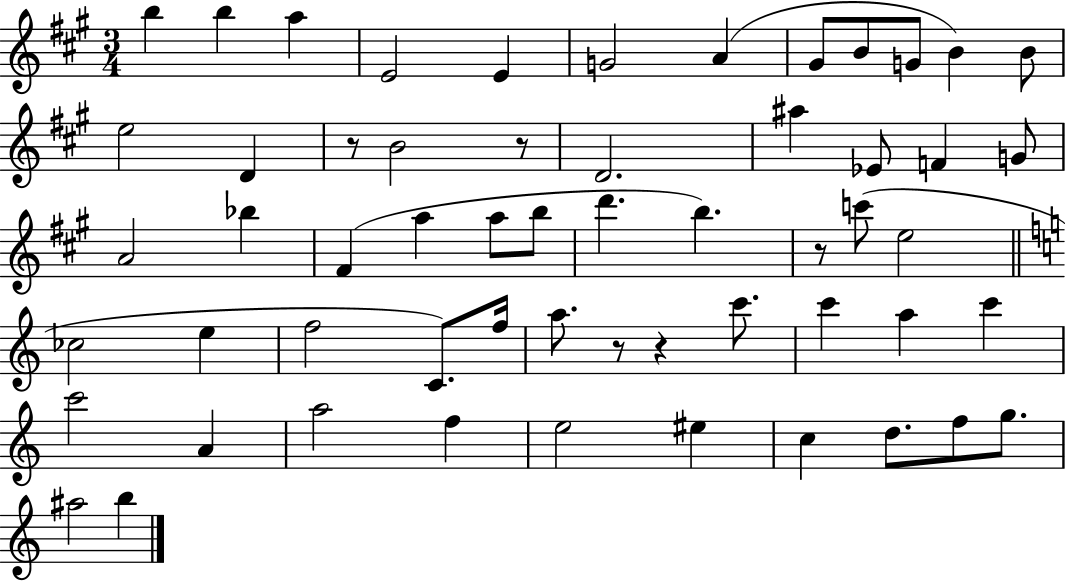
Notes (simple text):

B5/q B5/q A5/q E4/h E4/q G4/h A4/q G#4/e B4/e G4/e B4/q B4/e E5/h D4/q R/e B4/h R/e D4/h. A#5/q Eb4/e F4/q G4/e A4/h Bb5/q F#4/q A5/q A5/e B5/e D6/q. B5/q. R/e C6/e E5/h Cb5/h E5/q F5/h C4/e. F5/s A5/e. R/e R/q C6/e. C6/q A5/q C6/q C6/h A4/q A5/h F5/q E5/h E#5/q C5/q D5/e. F5/e G5/e. A#5/h B5/q